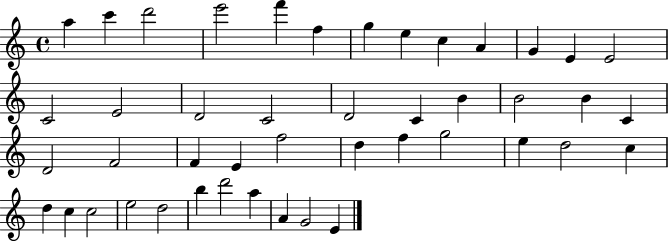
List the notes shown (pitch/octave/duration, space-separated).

A5/q C6/q D6/h E6/h F6/q F5/q G5/q E5/q C5/q A4/q G4/q E4/q E4/h C4/h E4/h D4/h C4/h D4/h C4/q B4/q B4/h B4/q C4/q D4/h F4/h F4/q E4/q F5/h D5/q F5/q G5/h E5/q D5/h C5/q D5/q C5/q C5/h E5/h D5/h B5/q D6/h A5/q A4/q G4/h E4/q